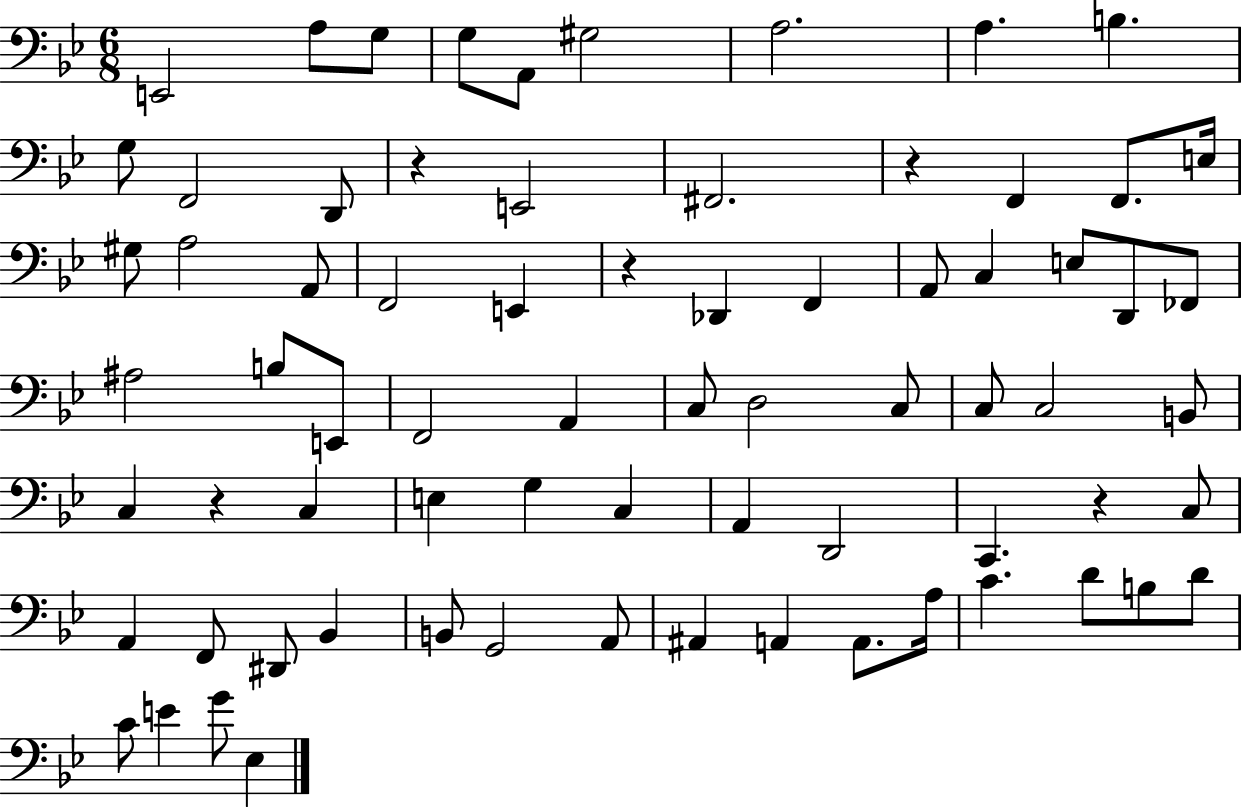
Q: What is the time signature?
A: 6/8